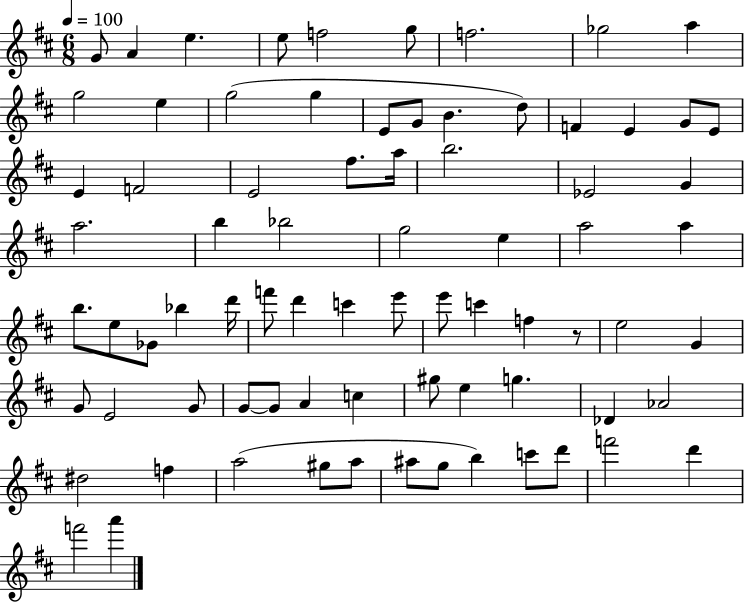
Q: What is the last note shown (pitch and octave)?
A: A6